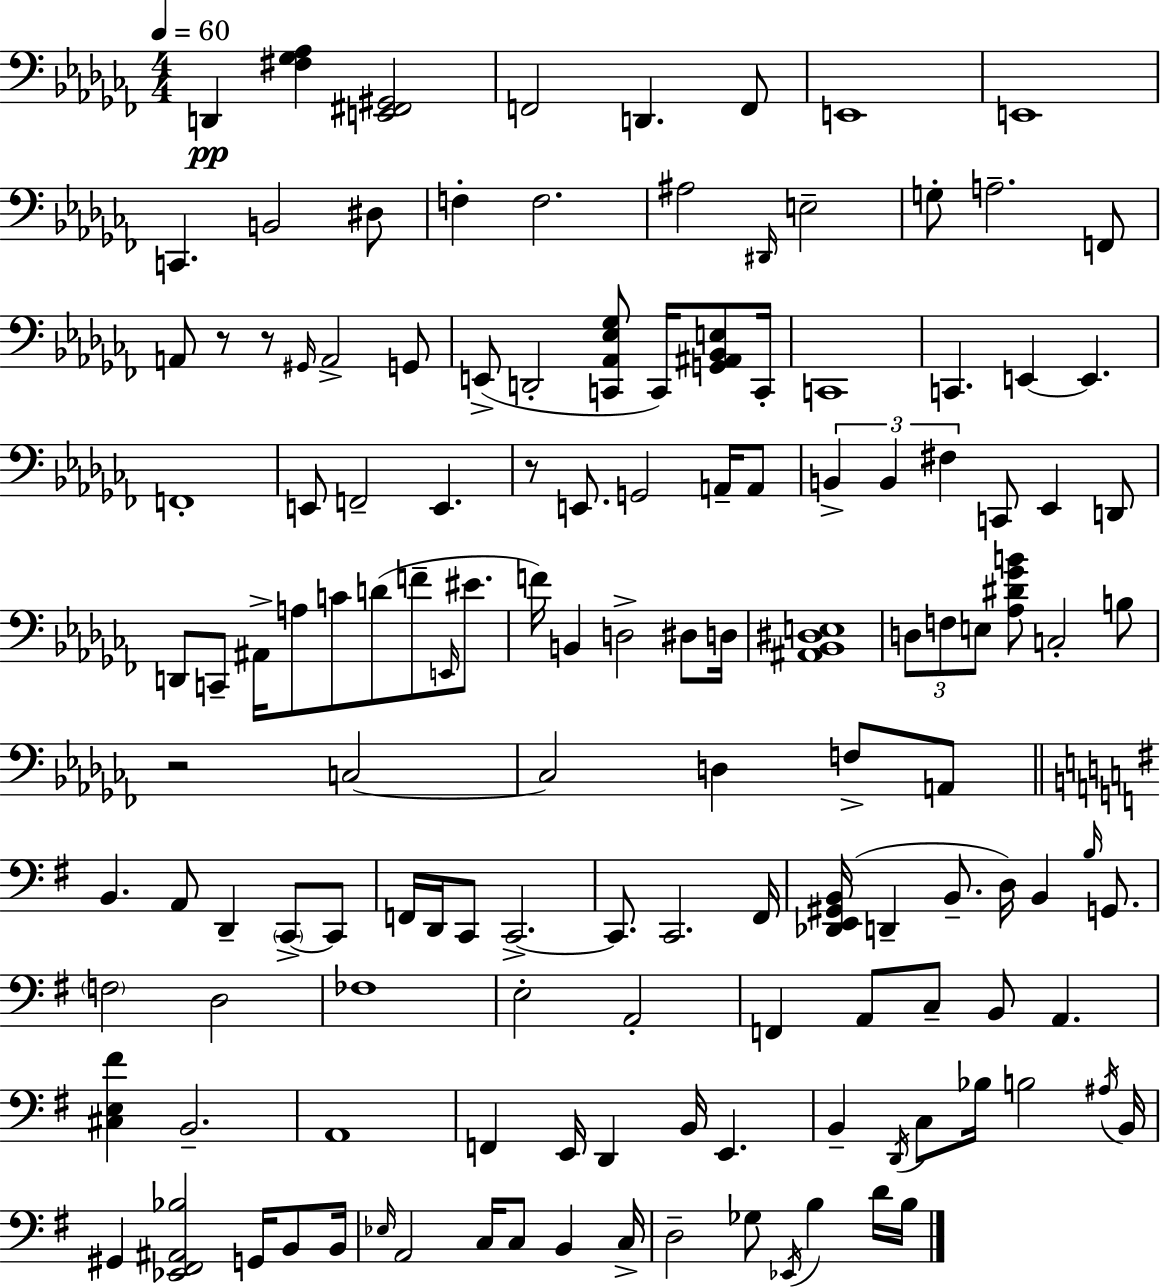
X:1
T:
M:4/4
L:1/8
Q:1/4=60
K:Abm clef=bass
!pp!=D,,2 [^F,G,A,]2 [=E,,^F,,^G,,]4 | =F,,4 =D,,3 =F,, | =E,,8 | =E,,8 |
=C,,3 =B,,4 ^D, | .=F,2 =F,6 | ^A,4 {^D,,/2} !tenuto!=E,4 | .=G, !tenuto!=A,6 =F,, |
=A,, z z {^G,,/2} !accent!=A,,4 =G,, | (!accent!=E,, .=D,,4 [=C,,A,,_E,G,] =C,,/2) [=G,,^A,,B,,=E,] .=C,,/2 | =C,,8 | =C,,3 =E,,2- =E,,3 |
.=F,,8 | =E,, !tenuto!=F,,4 =E,,3 | z =E,,3/2 =G,,4 !tenuto!=A,,/2 =A,, | (3!accent!=B,,2 =B,,2 ^F,2 =C,, E,,2 =D,, |
=D,, !tenuto!=C,, !accent!^A,,/2 =A, =C (=D !tenuto!=F {=E,,/2} ^E3/2 | =F/2) =B,,2 !accent!=D,4 ^D, =D,/2 | [^A,,B,,^D,=E,]8 | (3=D, =F, =E, [A,^DG=B] .=C,4 =B, |
z4 =C,4- | =C,4 =D,2 !accent!=F, =A,, ||
K:Em clef=bass
B,,3 A,, !tenuto!D,,2 !accent!C,,- C,, | =F,,/2 D,,/2 C,, !accent!C,,6- | C,,3/2 C,,6 F,,/2 | ([_D,,E,,^G,,B,,]/2 !tenuto!=D,,2 !tenuto!B,,3/2 =D,/2) B,,2 {B,/2} =G,,3/2 |
=F,4 D,4 | _F,8 | .E,4 .A,,4 | =F,,2 A,, !tenuto!C, B,, A,,3 |
[^C,E,F]2 !tenuto!B,,6 | A,,8 | =F,,2 E,,/2 D,,2 B,,/2 E,,3 | !tenuto!B,,2 {/D,,/2} C, _B,/2 =B,4 {/^A,/2} =B,,/2 |
^G,,2 [_E,,F,,^A,,_B,]4 =G,,/2 =B,, =B,,/2 | {_E,/2} A,,4 C,/2 C, B,,2 !accent!C,/2 | !tenuto!D,4 _G, {/_E,,/2} B,2 D/2 B,/2 |]